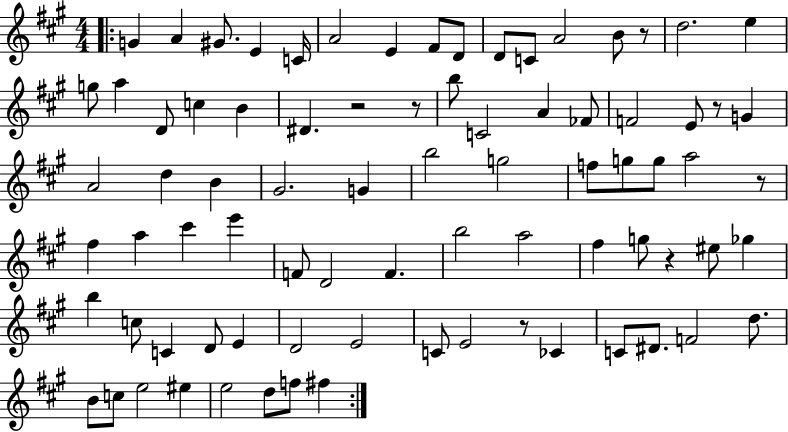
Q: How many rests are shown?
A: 7